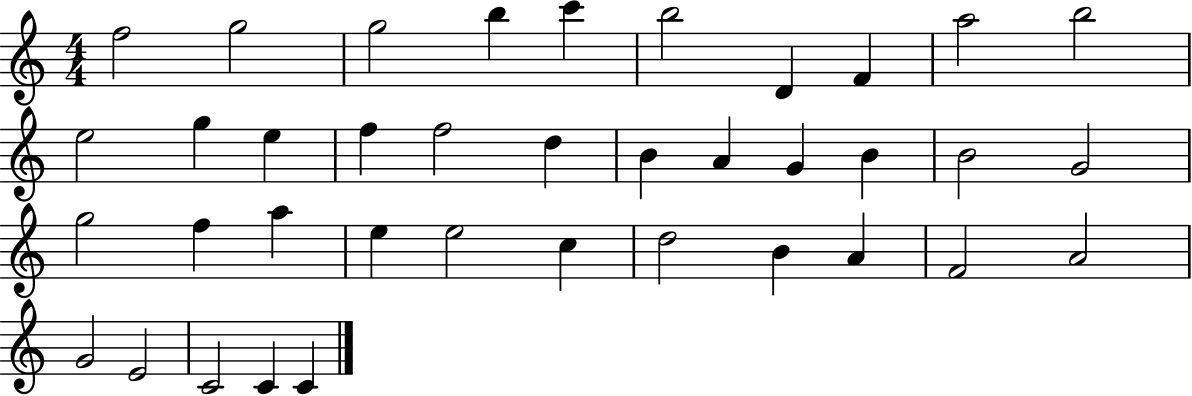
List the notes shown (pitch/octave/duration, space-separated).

F5/h G5/h G5/h B5/q C6/q B5/h D4/q F4/q A5/h B5/h E5/h G5/q E5/q F5/q F5/h D5/q B4/q A4/q G4/q B4/q B4/h G4/h G5/h F5/q A5/q E5/q E5/h C5/q D5/h B4/q A4/q F4/h A4/h G4/h E4/h C4/h C4/q C4/q